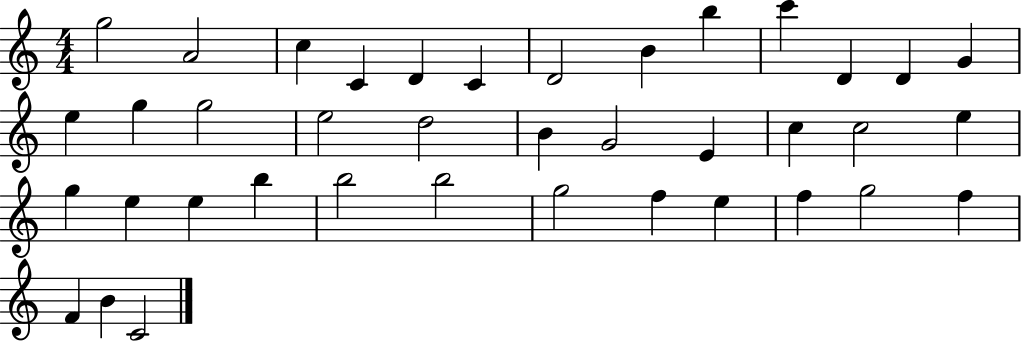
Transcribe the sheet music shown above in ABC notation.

X:1
T:
M:4/4
L:1/8
K:C
g4 A4 | c2 C2 D2 C2 | D4 B2 b2 | c'2 D2 D2 G2 |
e2 g2 g4 | e4 d4 | B2 G4 E2 | c2 c4 e2 |
g2 e2 e2 b2 | b4 b4 | g4 f2 e2 | f2 g4 f2 |
F2 B2 C4 |]